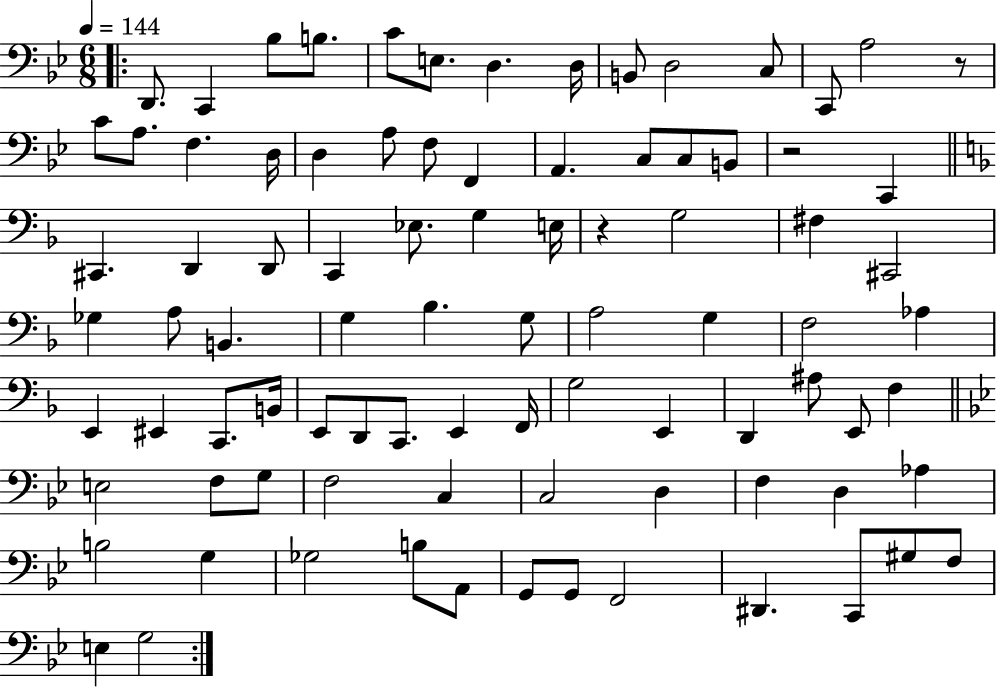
{
  \clef bass
  \numericTimeSignature
  \time 6/8
  \key bes \major
  \tempo 4 = 144
  \repeat volta 2 { \bar ".|:" d,8. c,4 bes8 b8. | c'8 e8. d4. d16 | b,8 d2 c8 | c,8 a2 r8 | \break c'8 a8. f4. d16 | d4 a8 f8 f,4 | a,4. c8 c8 b,8 | r2 c,4 | \break \bar "||" \break \key f \major cis,4. d,4 d,8 | c,4 ees8. g4 e16 | r4 g2 | fis4 cis,2 | \break ges4 a8 b,4. | g4 bes4. g8 | a2 g4 | f2 aes4 | \break e,4 eis,4 c,8. b,16 | e,8 d,8 c,8. e,4 f,16 | g2 e,4 | d,4 ais8 e,8 f4 | \break \bar "||" \break \key bes \major e2 f8 g8 | f2 c4 | c2 d4 | f4 d4 aes4 | \break b2 g4 | ges2 b8 a,8 | g,8 g,8 f,2 | dis,4. c,8 gis8 f8 | \break e4 g2 | }
}